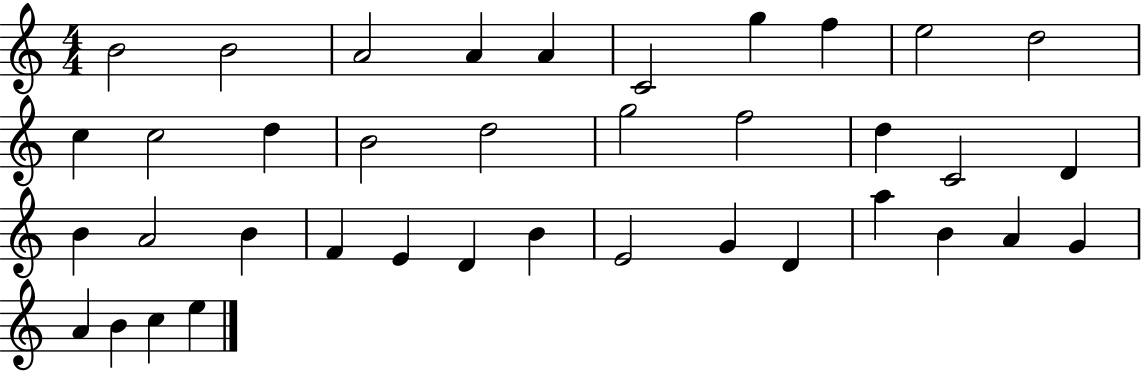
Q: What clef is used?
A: treble